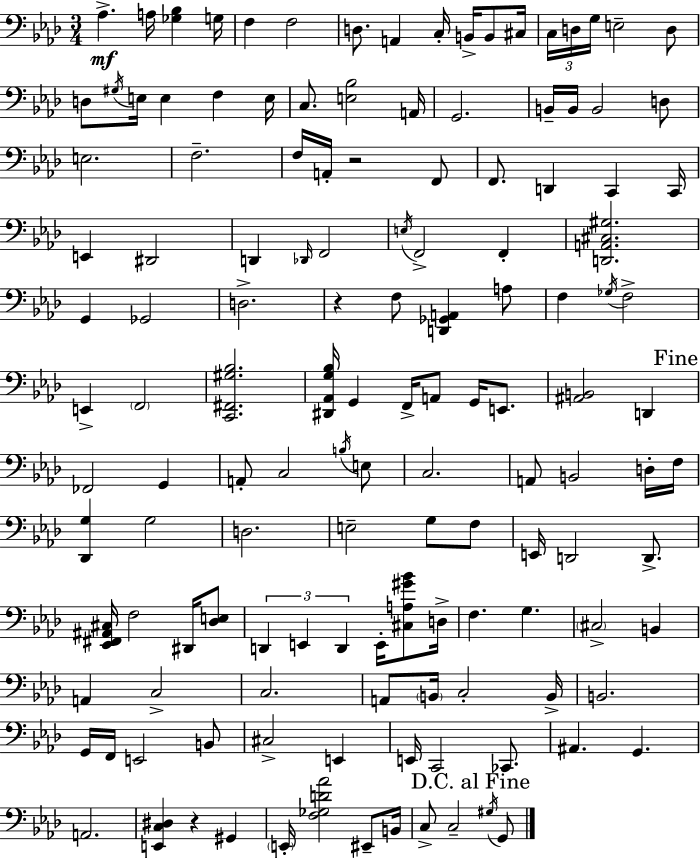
X:1
T:
M:3/4
L:1/8
K:Ab clef=bass
!mf!!accent!A,3 =A,/2 [_G,B,]2 =G,/2 | F,2 F,4 | =D,3/2 =A,,2 .C,/2 !accent!=B,,/2 =B,, ^C,/2 | (3C,/2 =D,/2 G,/2 !tenuto!=E,4 =D, |
=D, {/^G,/2} =E,/2 =E,2 F,2 =E,/2 | C,3/2 [=E,B,]4 =A,,/2 | G,,6 | !tenuto!=B,,/2 =B,,/2 =B,,4 =D, |
=E,6 | !tenuto!F,6 | F,/2 .=A,,/2 z4 F,, | F,,3/2 =D,,2 C,,2 C,,/2 |
=E,,2 ^D,,4 | =D,,2 {_D,,/2} F,,4 | {/=E,/2} !accent!F,,4 .F,,2 | [=D,,=A,,^C,^G,]6 |
G,,2 _G,,4 | !accent!=D,6 | z2 F, [=D,,_G,,=A,,]2 =A, | F,2 {/_G,/2} !accent!F,4 |
!accent!=E,,2 F,,4 | [C,,^F,,^G,B,]6 | [^D,,A,,G,B,]/2 G,,2 !accent!F,,/2 =A,, G,,/2 =E,,3/2 | [^A,,=B,,]4 =D,,2 "^Fine"|
_F,,4 G,,2 | .=A,, C,4 {/=B,/2} =E, | C,6 | =A,, =B,,4 .=D,/2 F,/2 |
[D,,G,]2 G,4 | =D,6 | !tenuto!=E,4 G, F, | =E,,/2 =D,,4 !accent!=D,,3/2 |
[E,,^F,,^A,,^C,]/2 =F,4 ^D,,/2 [_D,=E,] | (3=D,,2 =E,,2 =D,,2 .=E,,/2 [^C,=A,^GB] !accent!=D,/2 | F,3 G,3 | !accent!^C,4 =B,,2 |
=A,,2 !accent!C,4 | C,6 | =A,, =B,,/2 .C,4 !accent!=B,,/2 | =B,,6 |
G,,/2 F,,/2 =E,,4 =B,, | !accent!^C,4 =E,,2 | =E,,/2 C,,4 _C,,3/2 | ^A,,3 G,,3 |
=A,,6 | [=E,,C,^D,]2 z2 ^G,,2 | .=E,,/2 [F,_G,=DA]4 !tenuto!^E,, =B,,/2 | !accent!C, !tenuto!C,4 {/^G,/2} =G,, "^D.C. al Fine"|]